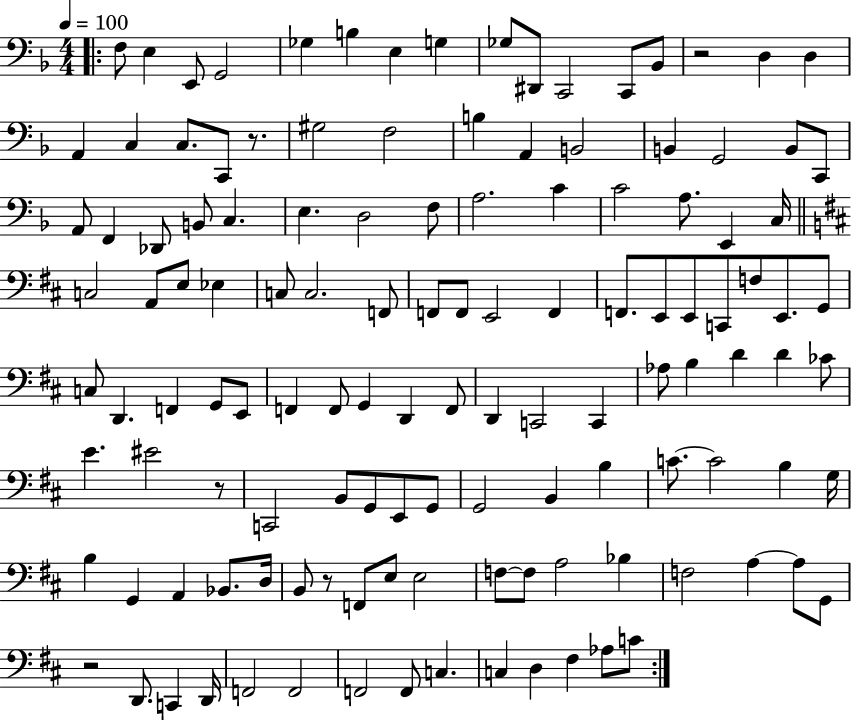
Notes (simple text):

F3/e E3/q E2/e G2/h Gb3/q B3/q E3/q G3/q Gb3/e D#2/e C2/h C2/e Bb2/e R/h D3/q D3/q A2/q C3/q C3/e. C2/e R/e. G#3/h F3/h B3/q A2/q B2/h B2/q G2/h B2/e C2/e A2/e F2/q Db2/e B2/e C3/q. E3/q. D3/h F3/e A3/h. C4/q C4/h A3/e. E2/q C3/s C3/h A2/e E3/e Eb3/q C3/e C3/h. F2/e F2/e F2/e E2/h F2/q F2/e. E2/e E2/e C2/e F3/e E2/e. G2/e C3/e D2/q. F2/q G2/e E2/e F2/q F2/e G2/q D2/q F2/e D2/q C2/h C2/q Ab3/e B3/q D4/q D4/q Cb4/e E4/q. E#4/h R/e C2/h B2/e G2/e E2/e G2/e G2/h B2/q B3/q C4/e. C4/h B3/q G3/s B3/q G2/q A2/q Bb2/e. D3/s B2/e R/e F2/e E3/e E3/h F3/e F3/e A3/h Bb3/q F3/h A3/q A3/e G2/e R/h D2/e. C2/q D2/s F2/h F2/h F2/h F2/e C3/q. C3/q D3/q F#3/q Ab3/e C4/e